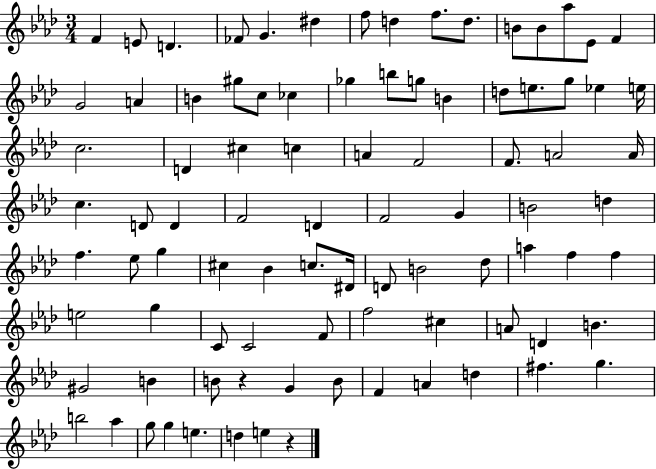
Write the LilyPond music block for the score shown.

{
  \clef treble
  \numericTimeSignature
  \time 3/4
  \key aes \major
  f'4 e'8 d'4. | fes'8 g'4. dis''4 | f''8 d''4 f''8. d''8. | b'8 b'8 aes''8 ees'8 f'4 | \break g'2 a'4 | b'4 gis''8 c''8 ces''4 | ges''4 b''8 g''8 b'4 | d''8 e''8. g''8 ees''4 e''16 | \break c''2. | d'4 cis''4 c''4 | a'4 f'2 | f'8. a'2 a'16 | \break c''4. d'8 d'4 | f'2 d'4 | f'2 g'4 | b'2 d''4 | \break f''4. ees''8 g''4 | cis''4 bes'4 c''8. dis'16 | d'8 b'2 des''8 | a''4 f''4 f''4 | \break e''2 g''4 | c'8 c'2 f'8 | f''2 cis''4 | a'8 d'4 b'4. | \break gis'2 b'4 | b'8 r4 g'4 b'8 | f'4 a'4 d''4 | fis''4. g''4. | \break b''2 aes''4 | g''8 g''4 e''4. | d''4 e''4 r4 | \bar "|."
}